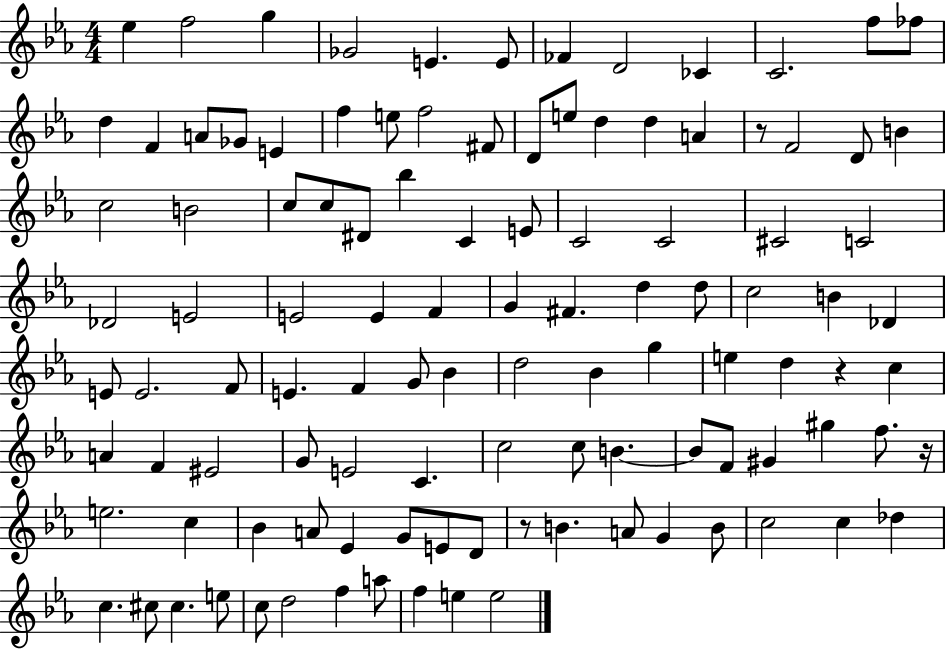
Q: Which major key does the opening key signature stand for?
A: Eb major